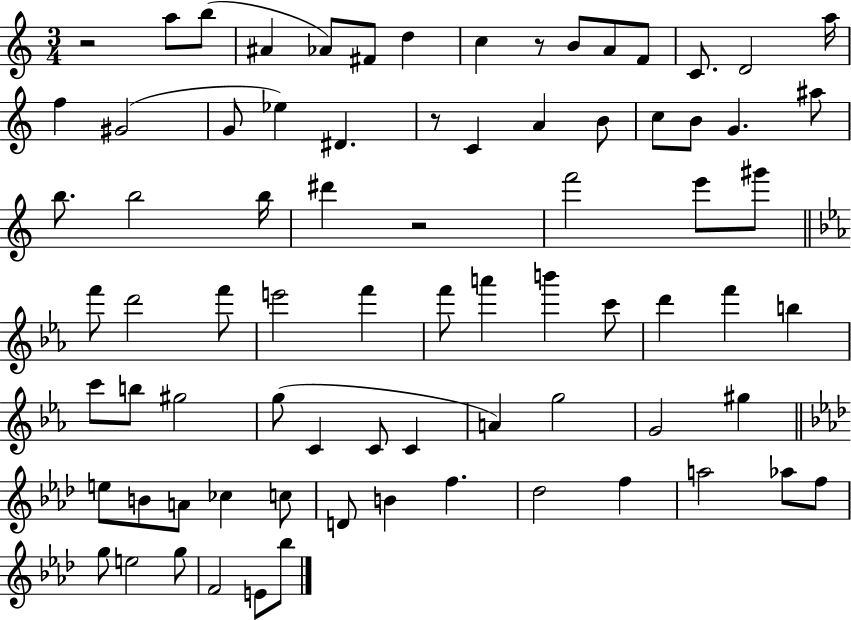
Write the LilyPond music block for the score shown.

{
  \clef treble
  \numericTimeSignature
  \time 3/4
  \key c \major
  r2 a''8 b''8( | ais'4 aes'8) fis'8 d''4 | c''4 r8 b'8 a'8 f'8 | c'8. d'2 a''16 | \break f''4 gis'2( | g'8 ees''4) dis'4. | r8 c'4 a'4 b'8 | c''8 b'8 g'4. ais''8 | \break b''8. b''2 b''16 | dis'''4 r2 | f'''2 e'''8 gis'''8 | \bar "||" \break \key ees \major f'''8 d'''2 f'''8 | e'''2 f'''4 | f'''8 a'''4 b'''4 c'''8 | d'''4 f'''4 b''4 | \break c'''8 b''8 gis''2 | g''8( c'4 c'8 c'4 | a'4) g''2 | g'2 gis''4 | \break \bar "||" \break \key aes \major e''8 b'8 a'8 ces''4 c''8 | d'8 b'4 f''4. | des''2 f''4 | a''2 aes''8 f''8 | \break g''8 e''2 g''8 | f'2 e'8 bes''8 | \bar "|."
}